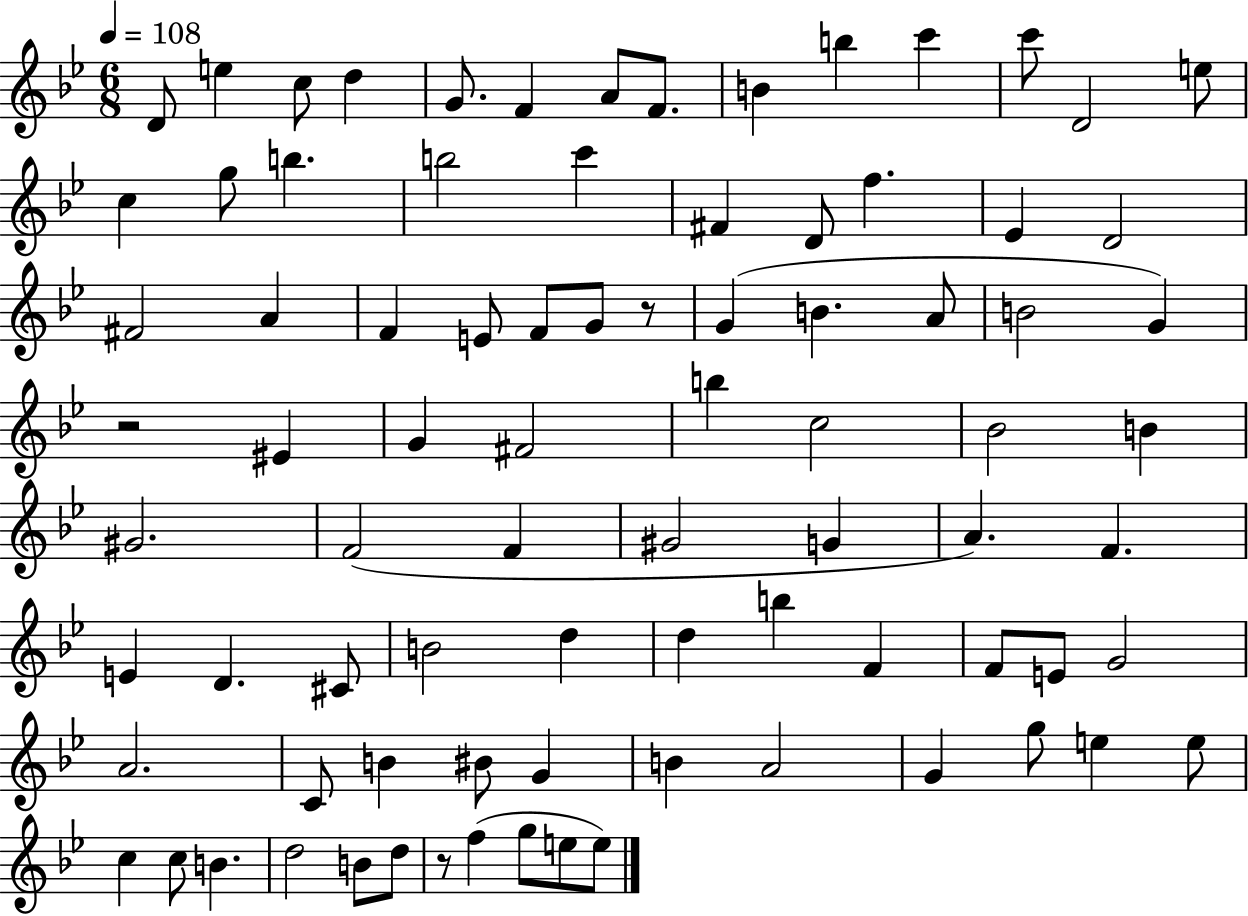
D4/e E5/q C5/e D5/q G4/e. F4/q A4/e F4/e. B4/q B5/q C6/q C6/e D4/h E5/e C5/q G5/e B5/q. B5/h C6/q F#4/q D4/e F5/q. Eb4/q D4/h F#4/h A4/q F4/q E4/e F4/e G4/e R/e G4/q B4/q. A4/e B4/h G4/q R/h E#4/q G4/q F#4/h B5/q C5/h Bb4/h B4/q G#4/h. F4/h F4/q G#4/h G4/q A4/q. F4/q. E4/q D4/q. C#4/e B4/h D5/q D5/q B5/q F4/q F4/e E4/e G4/h A4/h. C4/e B4/q B#4/e G4/q B4/q A4/h G4/q G5/e E5/q E5/e C5/q C5/e B4/q. D5/h B4/e D5/e R/e F5/q G5/e E5/e E5/e